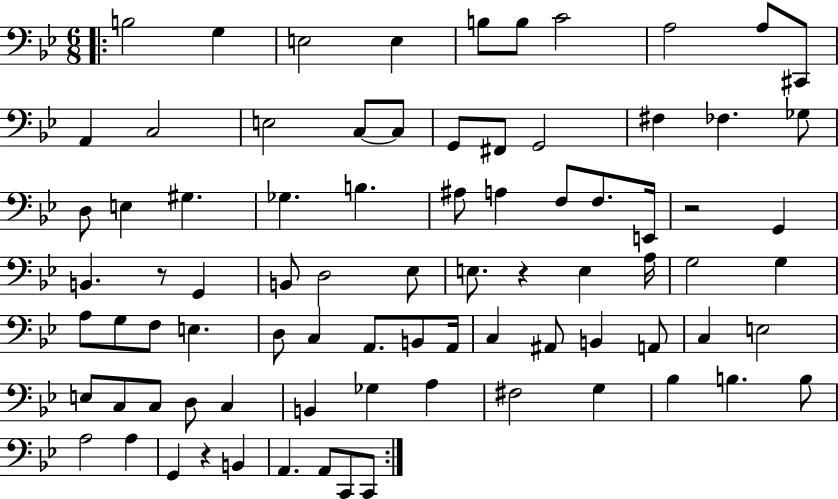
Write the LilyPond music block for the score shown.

{
  \clef bass
  \numericTimeSignature
  \time 6/8
  \key bes \major
  \repeat volta 2 { \bar ".|:" b2 g4 | e2 e4 | b8 b8 c'2 | a2 a8 cis,8 | \break a,4 c2 | e2 c8~ c8 | g,8 fis,8 g,2 | fis4 fes4. ges8 | \break d8 e4 gis4. | ges4. b4. | ais8 a4 f8 f8. e,16 | r2 g,4 | \break b,4. r8 g,4 | b,8 d2 ees8 | e8. r4 e4 a16 | g2 g4 | \break a8 g8 f8 e4. | d8 c4 a,8. b,8 a,16 | c4 ais,8 b,4 a,8 | c4 e2 | \break e8 c8 c8 d8 c4 | b,4 ges4 a4 | fis2 g4 | bes4 b4. b8 | \break a2 a4 | g,4 r4 b,4 | a,4. a,8 c,8 c,8 | }
}